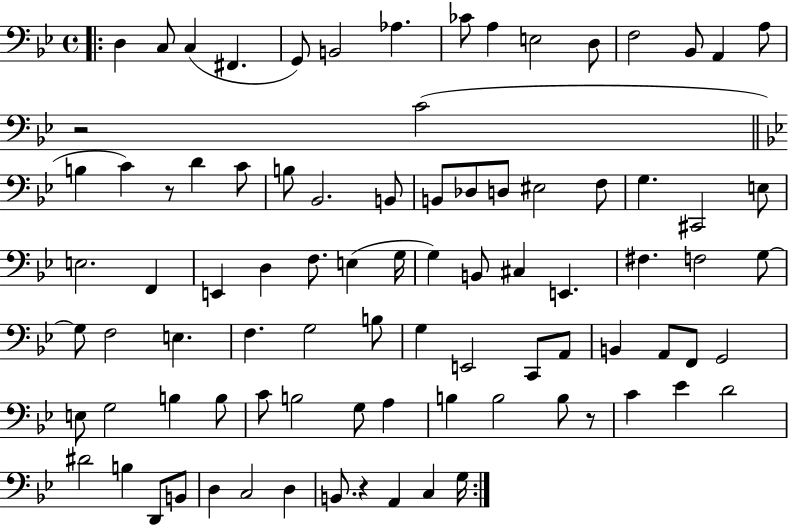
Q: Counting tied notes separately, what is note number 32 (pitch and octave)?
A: E3